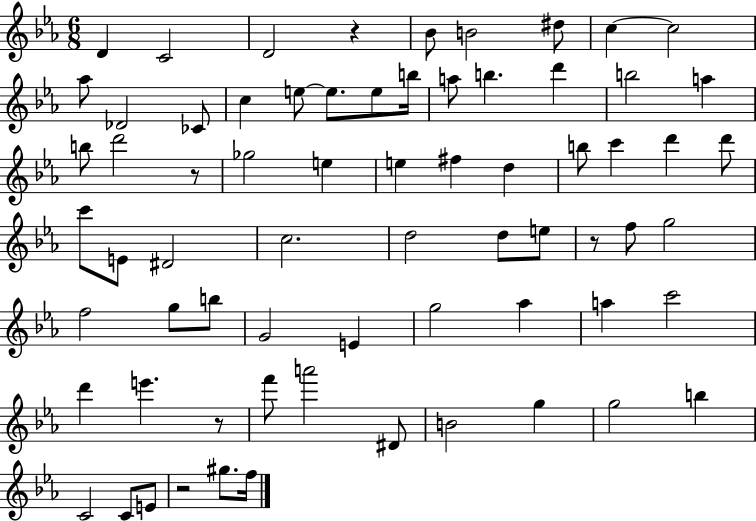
D4/q C4/h D4/h R/q Bb4/e B4/h D#5/e C5/q C5/h Ab5/e Db4/h Cb4/e C5/q E5/e E5/e. E5/e B5/s A5/e B5/q. D6/q B5/h A5/q B5/e D6/h R/e Gb5/h E5/q E5/q F#5/q D5/q B5/e C6/q D6/q D6/e C6/e E4/e D#4/h C5/h. D5/h D5/e E5/e R/e F5/e G5/h F5/h G5/e B5/e G4/h E4/q G5/h Ab5/q A5/q C6/h D6/q E6/q. R/e F6/e A6/h D#4/e B4/h G5/q G5/h B5/q C4/h C4/e E4/e R/h G#5/e. F5/s